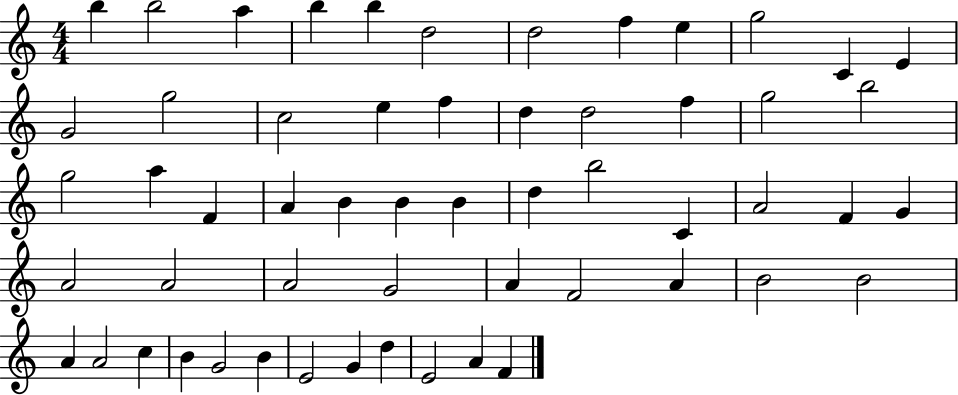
B5/q B5/h A5/q B5/q B5/q D5/h D5/h F5/q E5/q G5/h C4/q E4/q G4/h G5/h C5/h E5/q F5/q D5/q D5/h F5/q G5/h B5/h G5/h A5/q F4/q A4/q B4/q B4/q B4/q D5/q B5/h C4/q A4/h F4/q G4/q A4/h A4/h A4/h G4/h A4/q F4/h A4/q B4/h B4/h A4/q A4/h C5/q B4/q G4/h B4/q E4/h G4/q D5/q E4/h A4/q F4/q